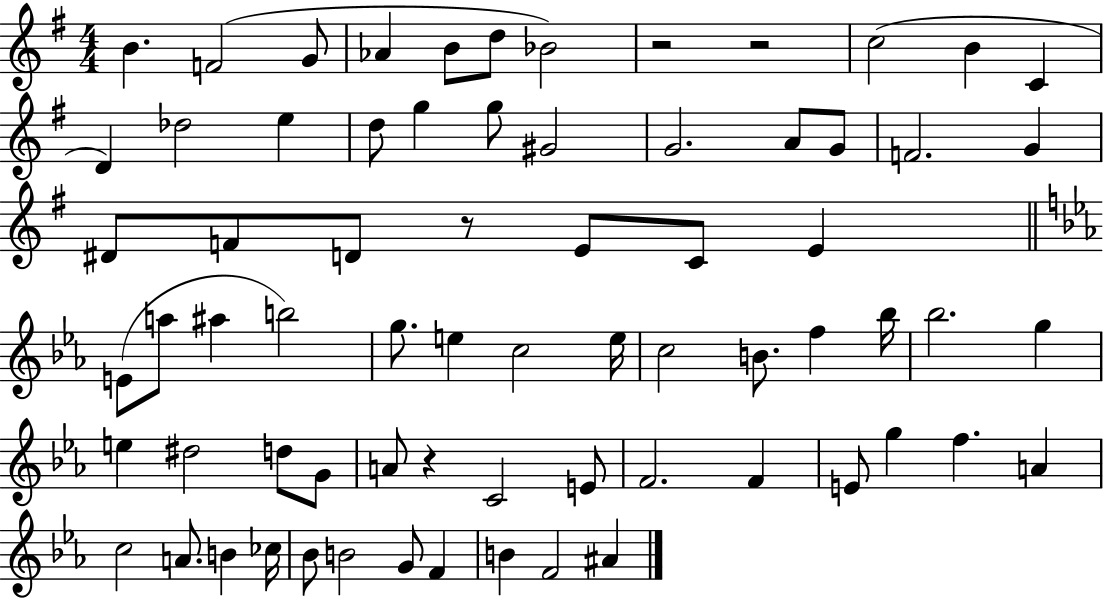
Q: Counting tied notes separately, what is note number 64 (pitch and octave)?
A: B4